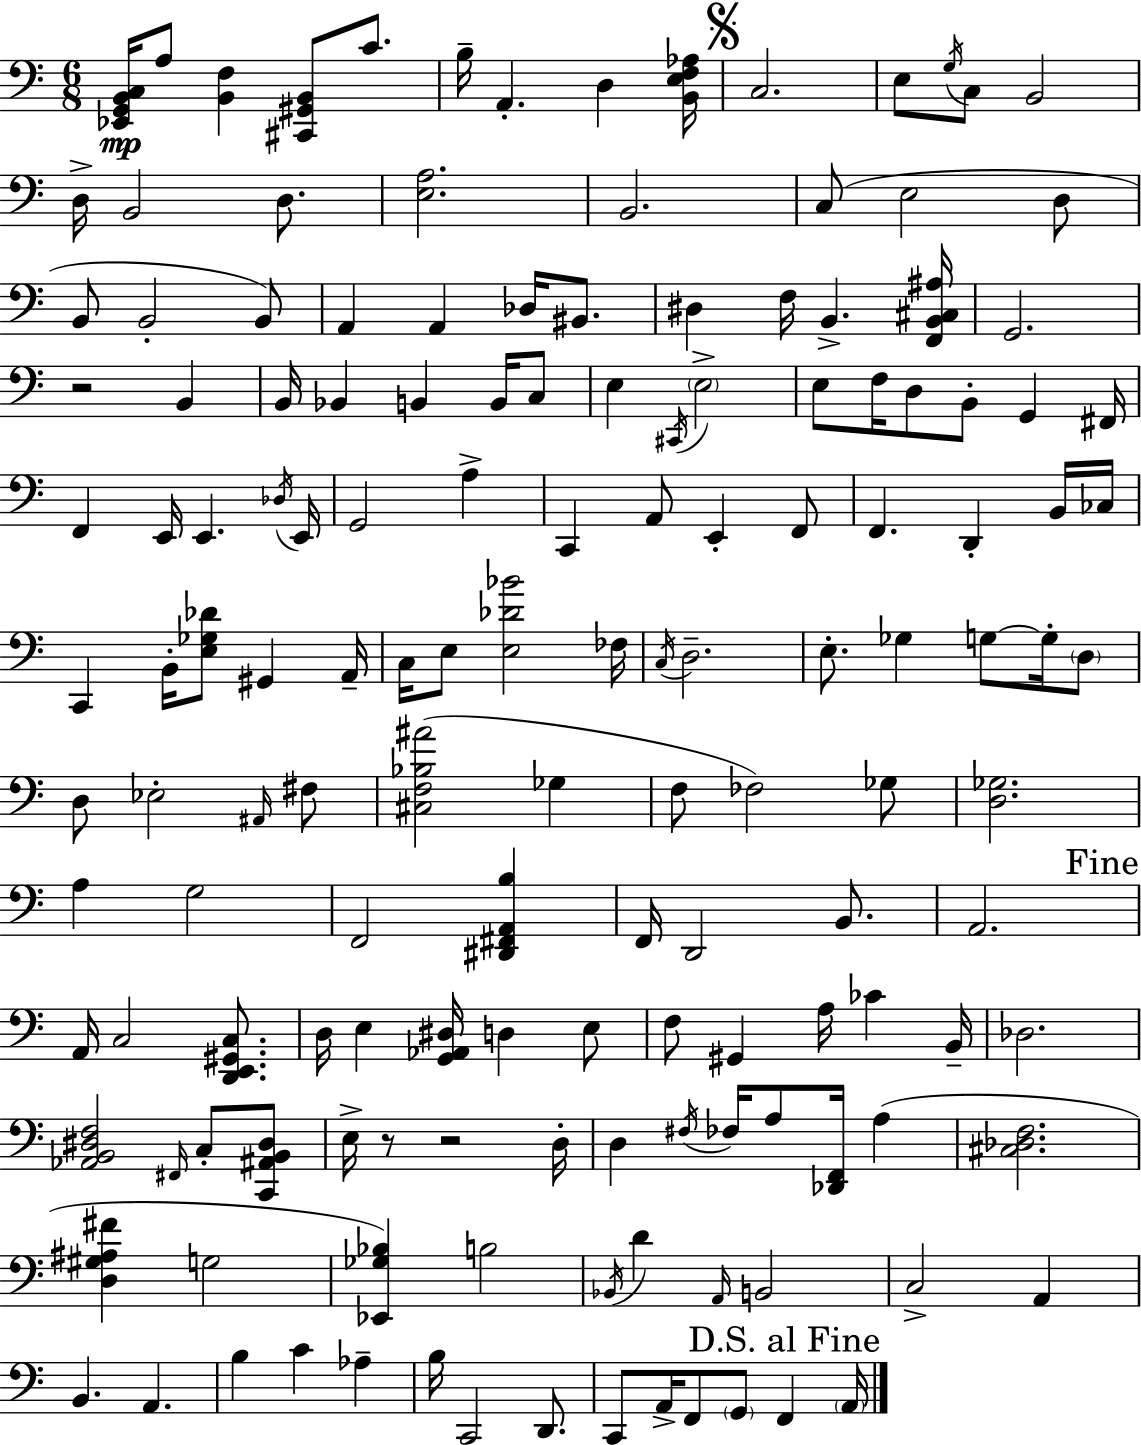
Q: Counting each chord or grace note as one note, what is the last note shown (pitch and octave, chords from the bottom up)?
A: A2